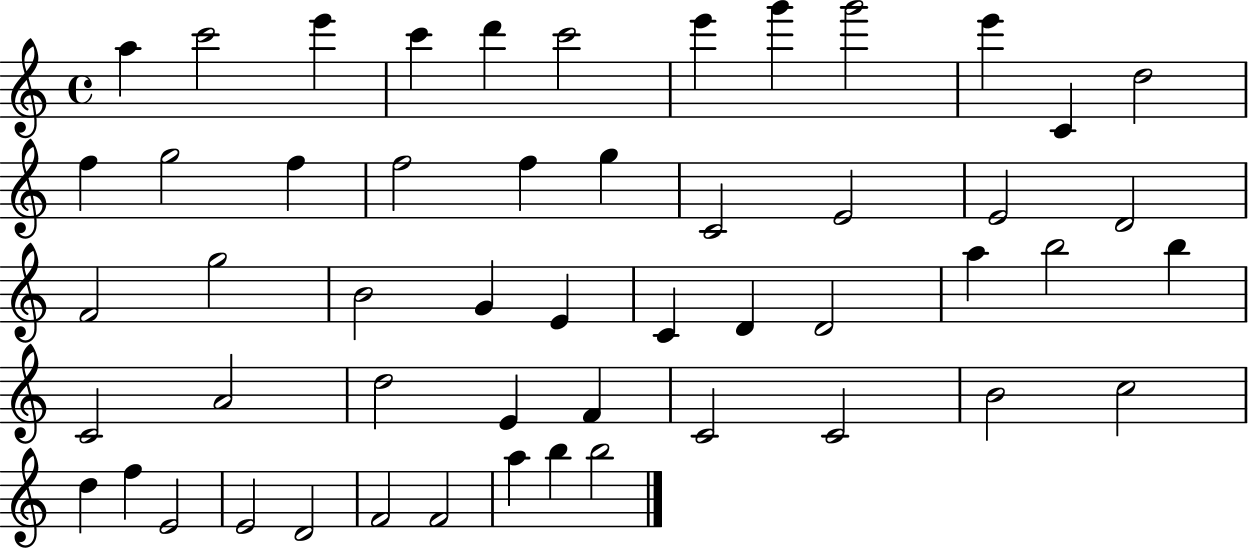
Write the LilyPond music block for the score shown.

{
  \clef treble
  \time 4/4
  \defaultTimeSignature
  \key c \major
  a''4 c'''2 e'''4 | c'''4 d'''4 c'''2 | e'''4 g'''4 g'''2 | e'''4 c'4 d''2 | \break f''4 g''2 f''4 | f''2 f''4 g''4 | c'2 e'2 | e'2 d'2 | \break f'2 g''2 | b'2 g'4 e'4 | c'4 d'4 d'2 | a''4 b''2 b''4 | \break c'2 a'2 | d''2 e'4 f'4 | c'2 c'2 | b'2 c''2 | \break d''4 f''4 e'2 | e'2 d'2 | f'2 f'2 | a''4 b''4 b''2 | \break \bar "|."
}